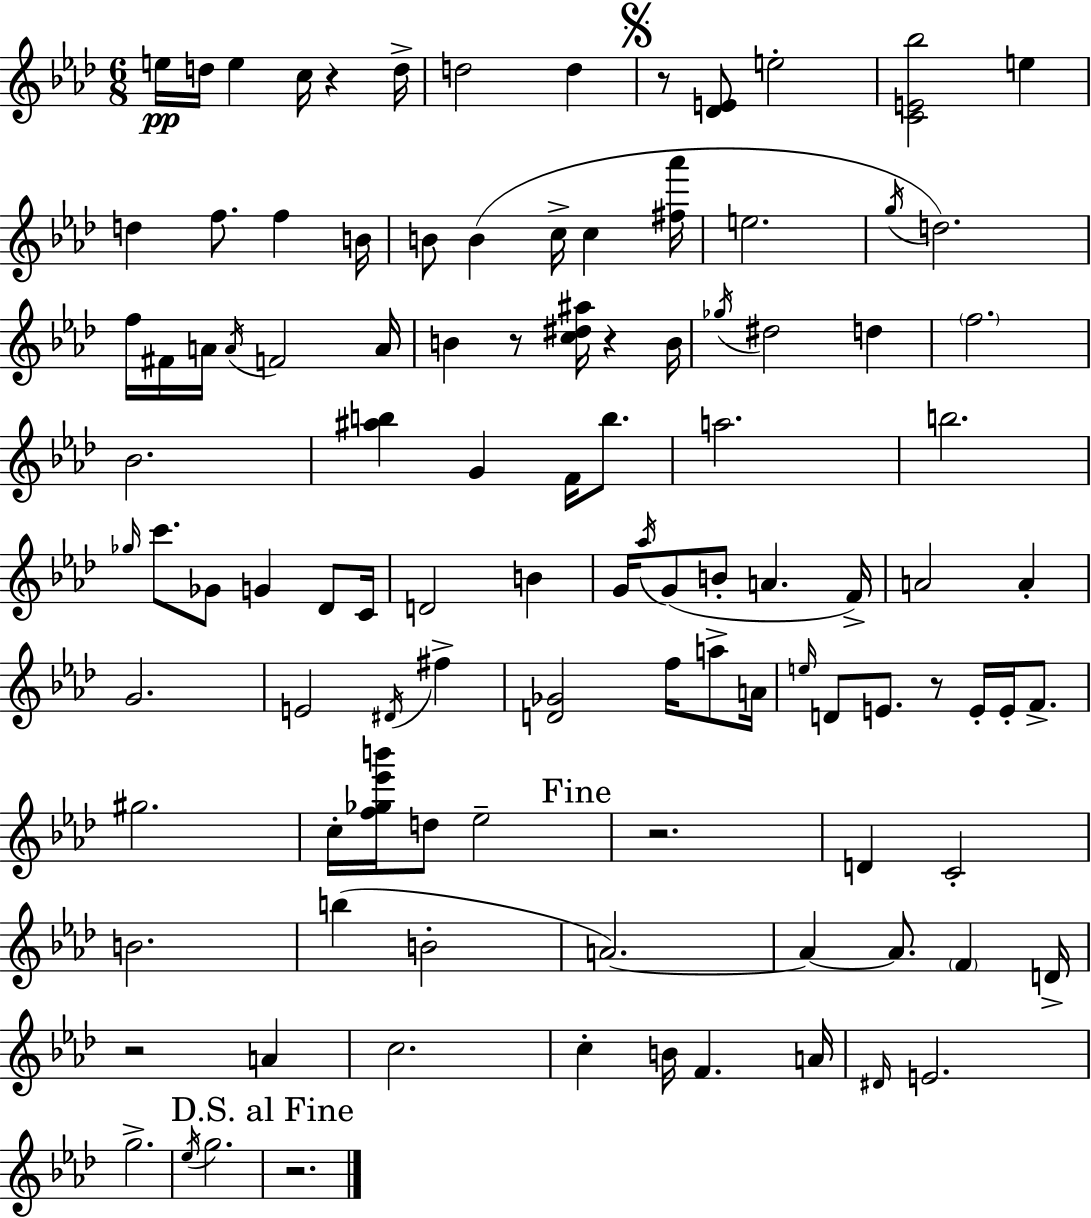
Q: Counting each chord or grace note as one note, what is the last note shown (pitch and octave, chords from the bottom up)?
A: G5